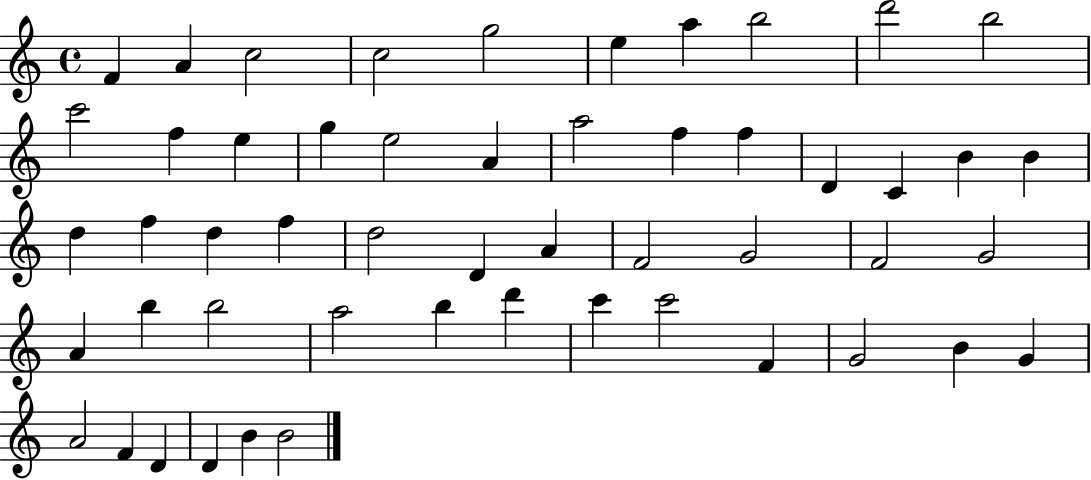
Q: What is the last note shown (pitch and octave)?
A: B4